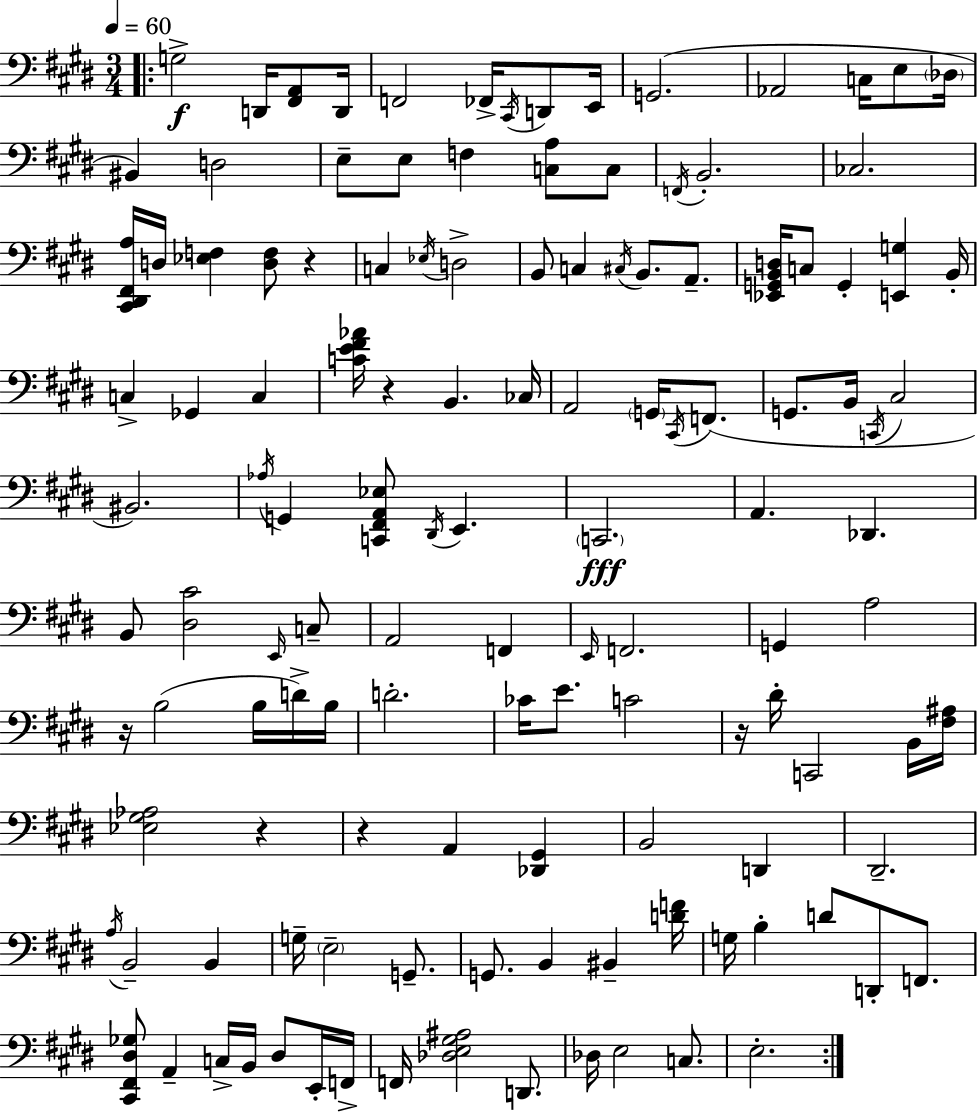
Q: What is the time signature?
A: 3/4